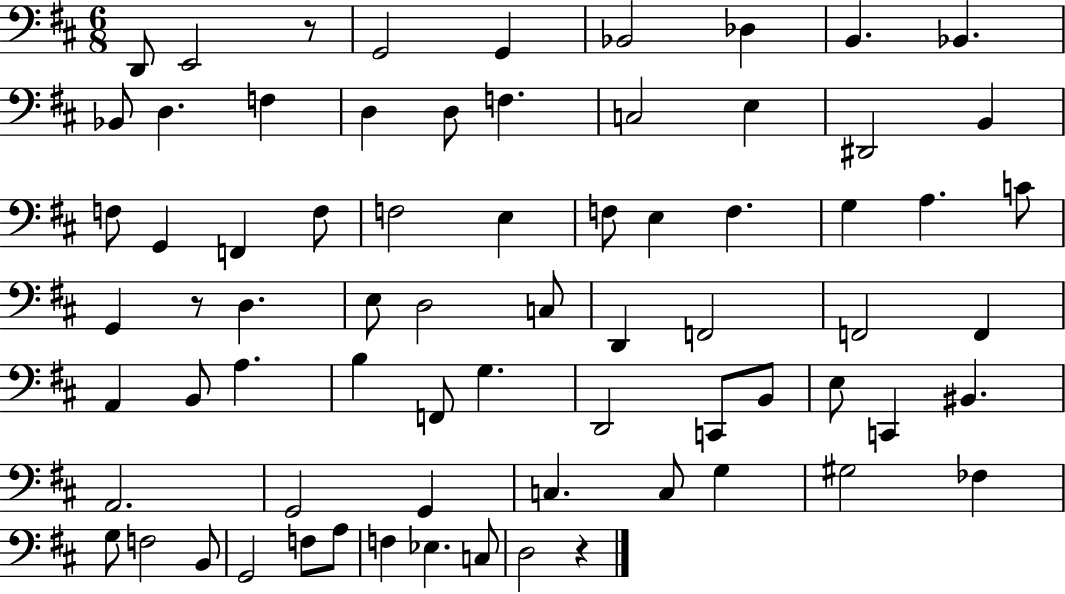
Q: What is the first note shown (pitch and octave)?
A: D2